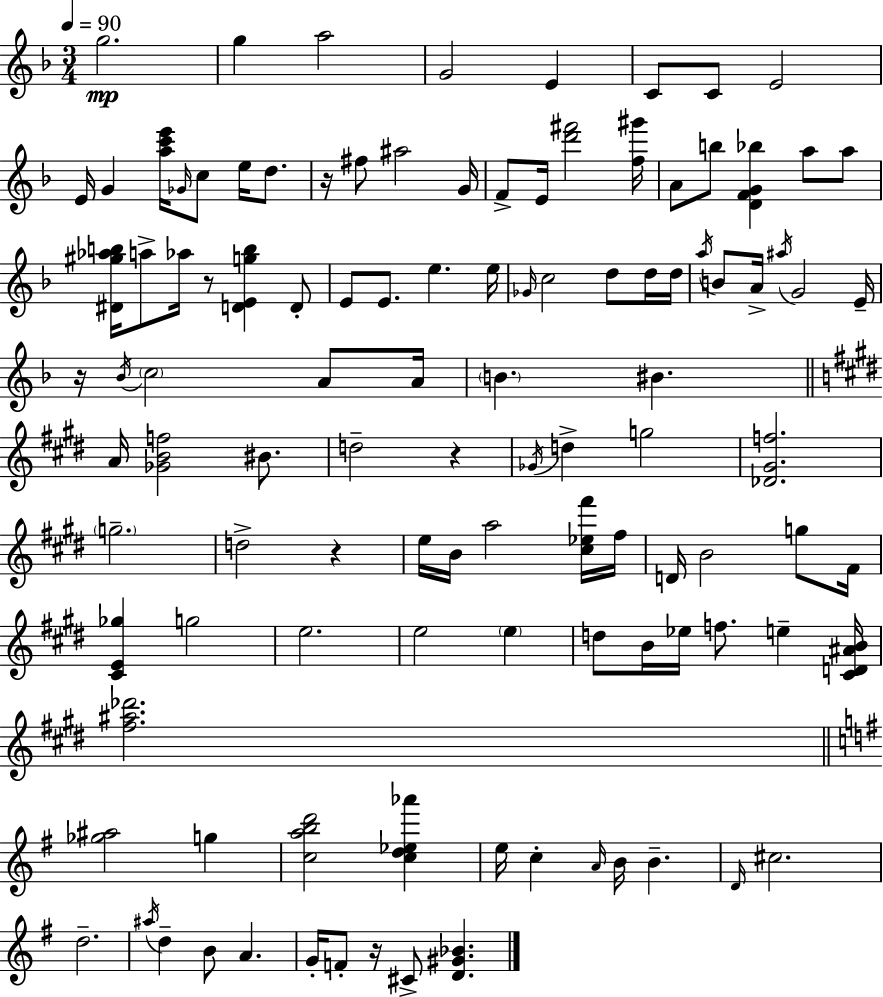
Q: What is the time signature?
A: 3/4